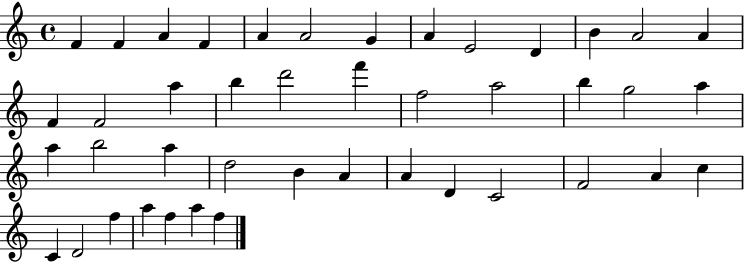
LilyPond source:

{
  \clef treble
  \time 4/4
  \defaultTimeSignature
  \key c \major
  f'4 f'4 a'4 f'4 | a'4 a'2 g'4 | a'4 e'2 d'4 | b'4 a'2 a'4 | \break f'4 f'2 a''4 | b''4 d'''2 f'''4 | f''2 a''2 | b''4 g''2 a''4 | \break a''4 b''2 a''4 | d''2 b'4 a'4 | a'4 d'4 c'2 | f'2 a'4 c''4 | \break c'4 d'2 f''4 | a''4 f''4 a''4 f''4 | \bar "|."
}